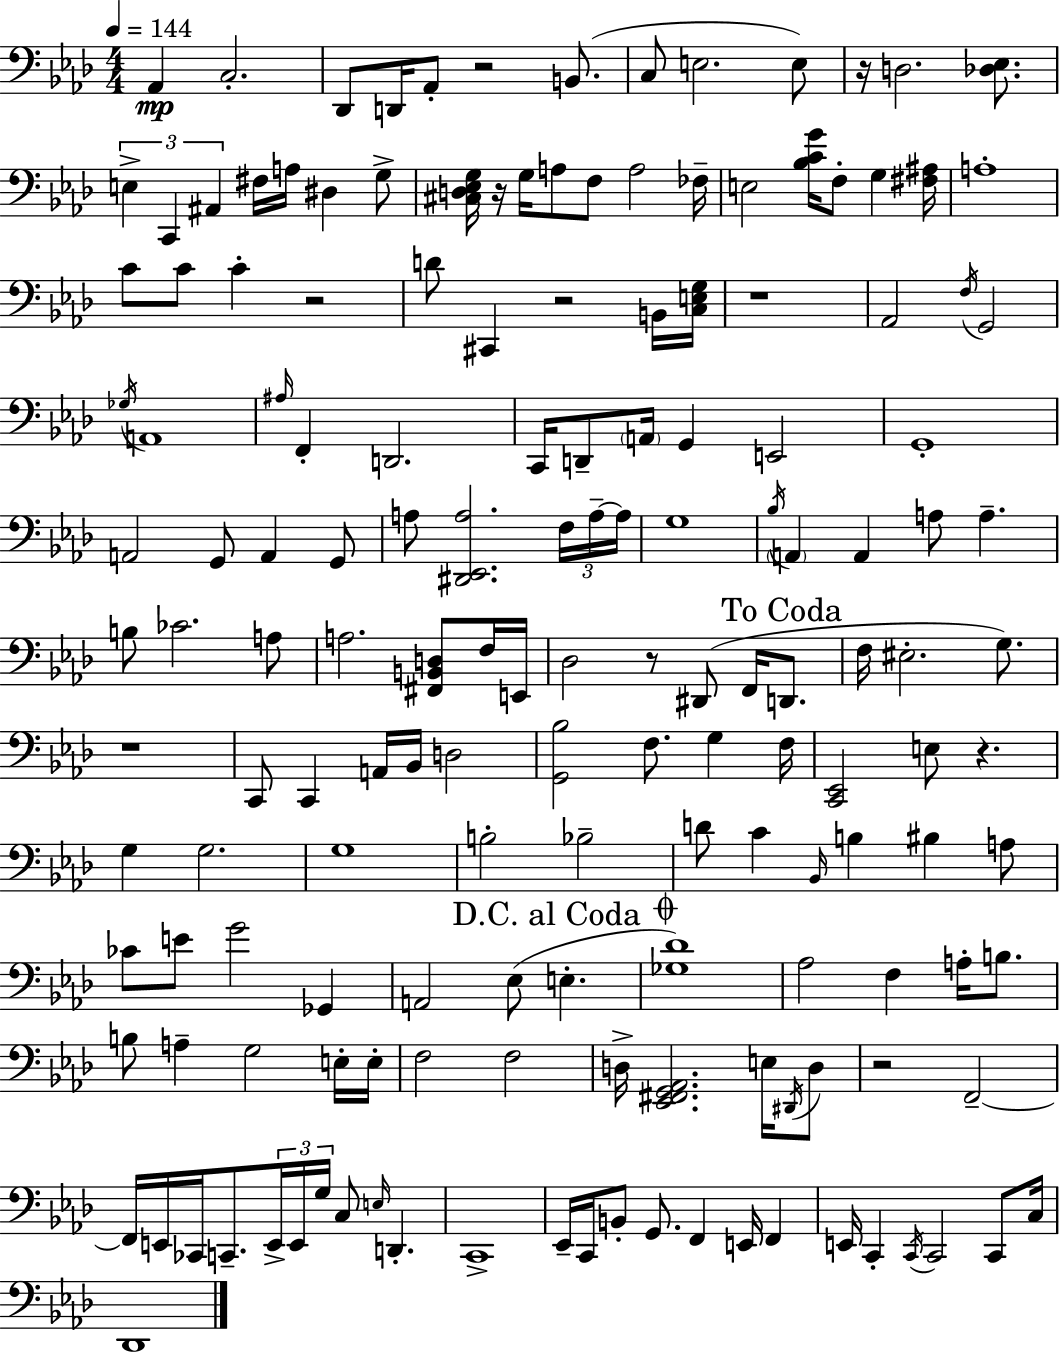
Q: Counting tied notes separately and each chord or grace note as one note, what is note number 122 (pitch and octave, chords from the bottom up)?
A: D3